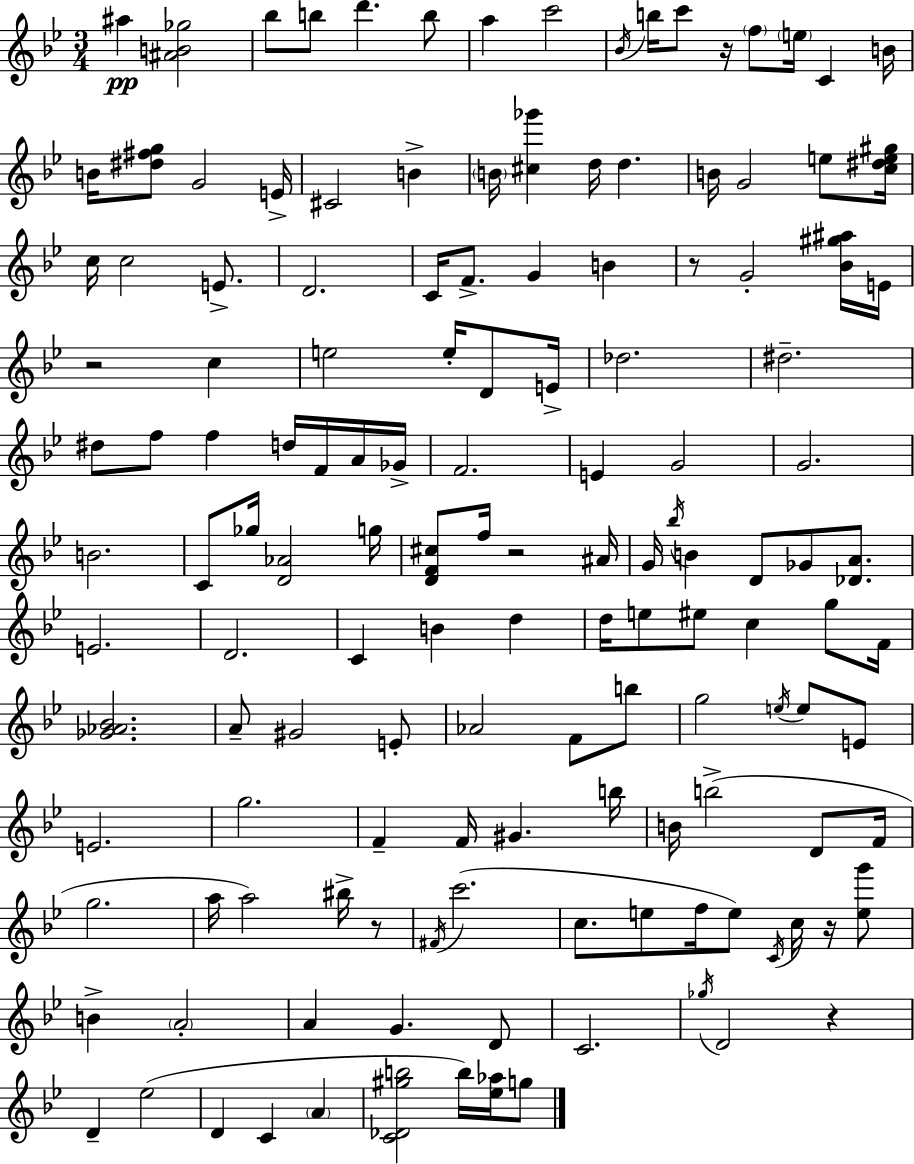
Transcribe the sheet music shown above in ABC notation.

X:1
T:
M:3/4
L:1/8
K:Bb
!pp!^a2 [^A=B_g]4 | b =b d'3 =b | a2 c'4 | {/B/2} =b/2 c' z/2 f =e/2 C2 =B/2 |
=B/2 [^d^fg] G4 !accent!=E/2 | ^C4 !accent!=B2 | =B/2 [^c_g']2 d/2 d3 | =B/2 G4 =e [c^d=e^g]/2 |
c/2 c4 !accent!=E3/2 | D6 | C/2 !accent!F3/2 G2 =B2 | z .G4 [B^g^a]/2 =E/2 |
z4 c2 | =e4 .=e/2 D !accent!=E/2 | _d6 | !tenuto!^d6 |
^d f f2 =d/2 F/2 A/2 !accent!_G/2 | F6 | =E2 G4 | G6 |
=B6 | C _g/2 [D_A]4 =g/2 | [DF^c] f/2 z4 ^A/2 | G/2 {/b/2} =B2 D _G [_DA]3/2 |
=E6 | D6 | C2 =B2 d2 | d/2 =e ^e c2 g F/2 |
[_G_AB]6 | !tenuto!A ^G4 .=E | _A4 F =b | g4 {/=e/2} =e =E |
=E6 | g6 | !tenuto!F2 F/2 ^G3 =b/2 | =B/2 (!accent!=b4 D F/2 |
g6 | a/2 a4) !accent!^b/2 z | {/^F/2} (c'6 | c3/2 =e f/2 =e) {/C/2} c/2 z/2 [=eg'] |
!accent!=B2 .A4 | A2 G3 D | C6 | {/_g/2} D4 z2 |
!tenuto!D2 (e4 | D2 C2 A2 | [C_D^g=b]4 =b/2) [e_a]/2 =g |]